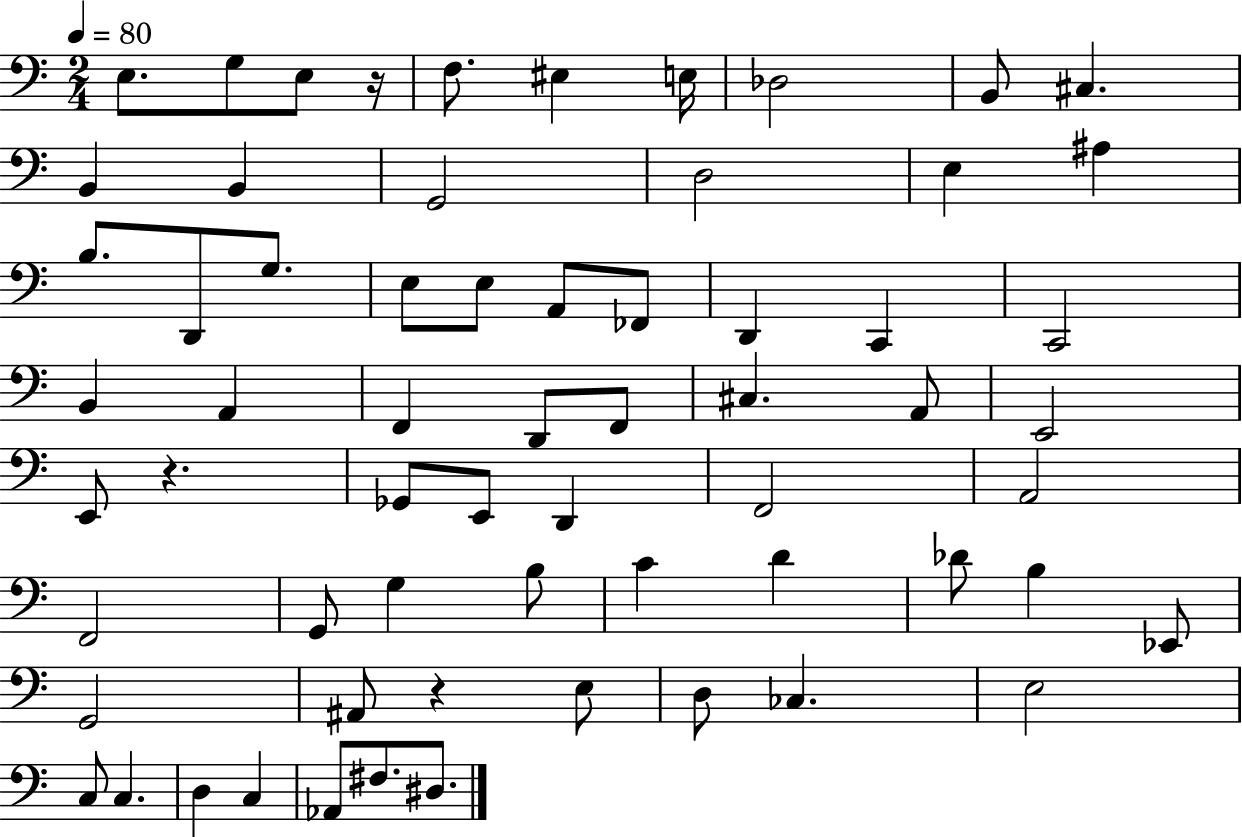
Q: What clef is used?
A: bass